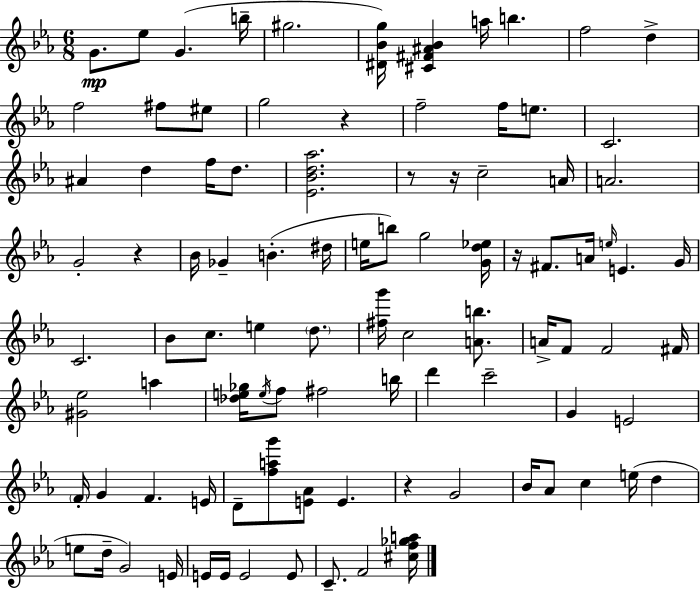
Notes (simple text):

G4/e. Eb5/e G4/q. B5/s G#5/h. [D#4,Bb4,G5]/s [C#4,F#4,A#4,Bb4]/q A5/s B5/q. F5/h D5/q F5/h F#5/e E#5/e G5/h R/q F5/h F5/s E5/e. C4/h. A#4/q D5/q F5/s D5/e. [Eb4,Bb4,D5,Ab5]/h. R/e R/s C5/h A4/s A4/h. G4/h R/q Bb4/s Gb4/q B4/q. D#5/s E5/s B5/e G5/h [G4,D5,Eb5]/s R/s F#4/e. A4/s {E5/s} E4/q. G4/s C4/h. Bb4/e C5/e. E5/q D5/e. [F#5,G6]/s C5/h [A4,B5]/e. A4/s F4/e F4/h F#4/s [G#4,Eb5]/h A5/q [Db5,E5,Gb5]/s {E5/s} F5/e F#5/h B5/s D6/q C6/h G4/q E4/h F4/s G4/q F4/q. E4/s D4/e [F5,A5,G6]/e [E4,Ab4]/e E4/q. R/q G4/h Bb4/s Ab4/e C5/q E5/s D5/q E5/e D5/s G4/h E4/s E4/s E4/s E4/h E4/e C4/e. F4/h [C#5,F5,Gb5,A5]/s